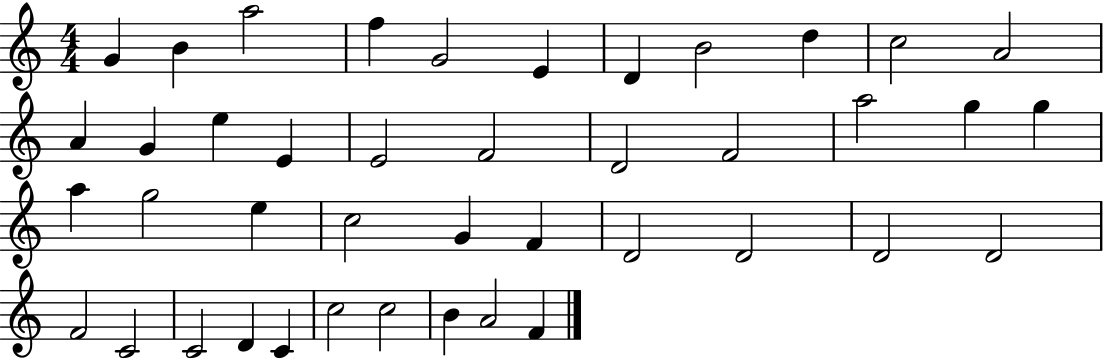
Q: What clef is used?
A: treble